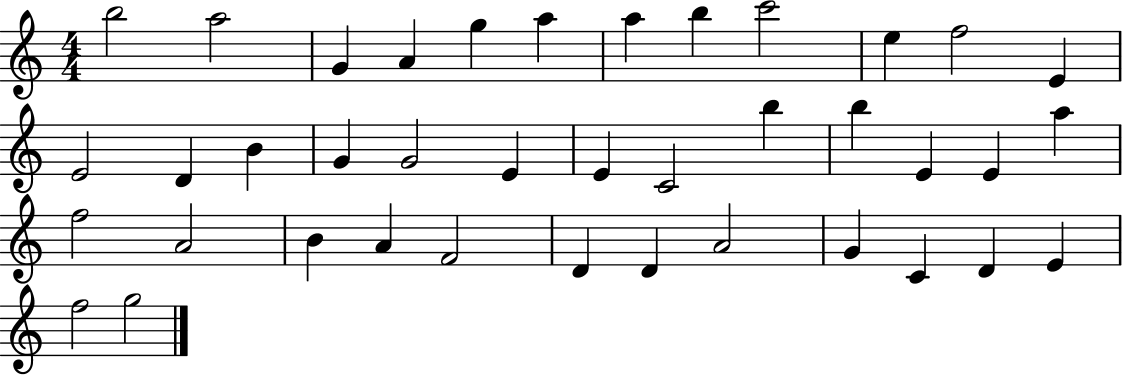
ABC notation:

X:1
T:
M:4/4
L:1/8
K:C
b4 a4 | G2 A2 g2 a2 | a2 b2 c'4 | e2 f4 E2 |
E4 D2 B2 | G2 G4 E2 | E2 C4 b2 | b2 E2 E2 a2 |
f4 A4 | B2 A2 F4 | D2 D2 A4 | G2 C2 D2 E2 |
f4 g4 |]